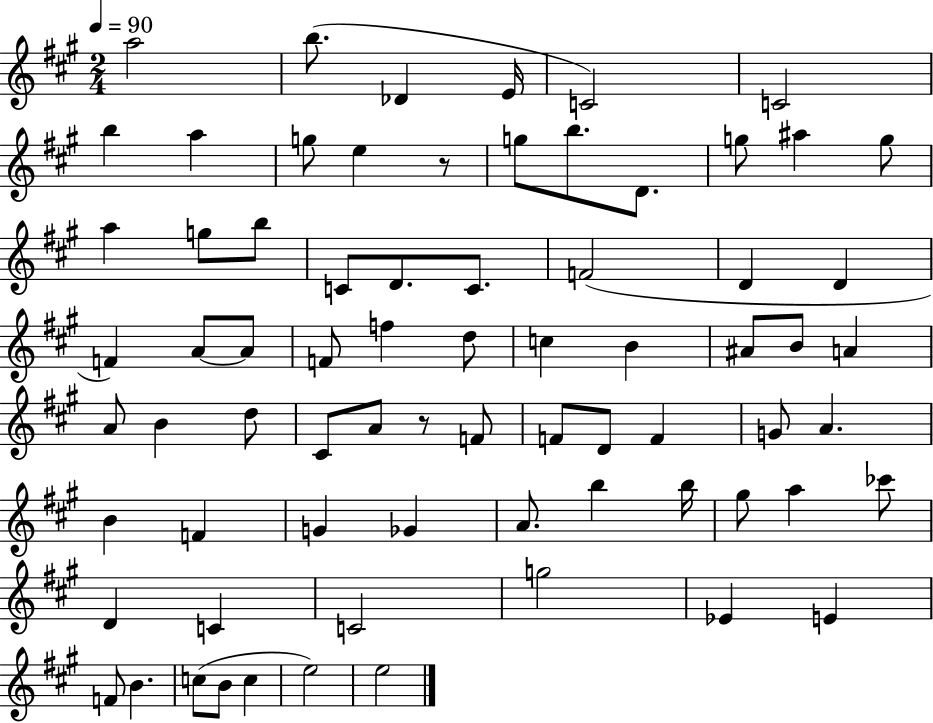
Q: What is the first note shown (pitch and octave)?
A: A5